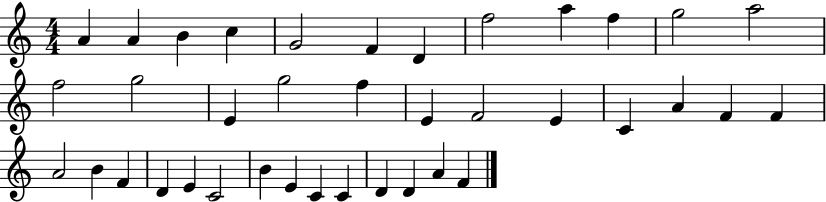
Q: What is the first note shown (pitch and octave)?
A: A4